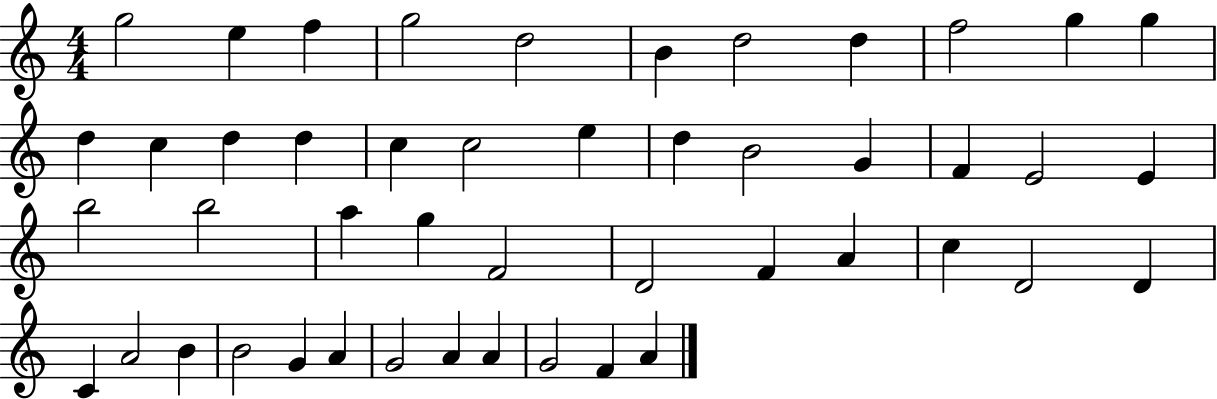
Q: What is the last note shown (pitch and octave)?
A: A4